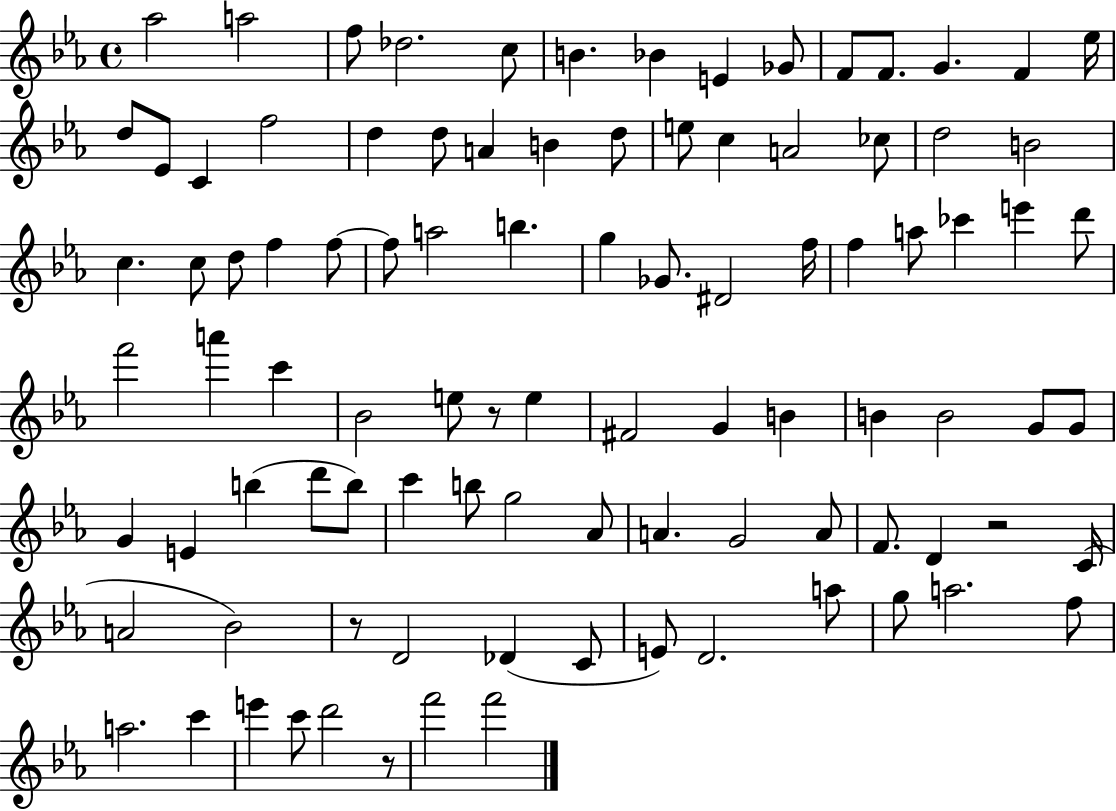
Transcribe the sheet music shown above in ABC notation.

X:1
T:
M:C
L:1/8
K:Eb
a4 =a4 | f _d6 c | =B3 _B2 =E2 _G | F F3/2 G3 F2 e/2 |
d E C2 f4 | d2 d =A2 =B2 d | =e c2 =A4 _c | d4 =B4 |
c3 c d f2 f- | f =a4 =b3 | g2 _G3/2 ^D4 f/2 | f2 =a _c'2 =e'2 d' |
f'4 =a'2 c'2 | B4 =e z =e2 | ^F4 G2 =B2 | =B2 =B4 G G |
G2 =E2 (=b2 d' =b) | c'2 =b g4 A | =A3 G4 =A | F3/2 D2 z4 (C/2 |
=A4 B4) | z D4 (_D2 C | =E) D6 =a | g =a6 f |
=a6 c'2 | =e'2 c' d'4 z | f'4 f'4 |]